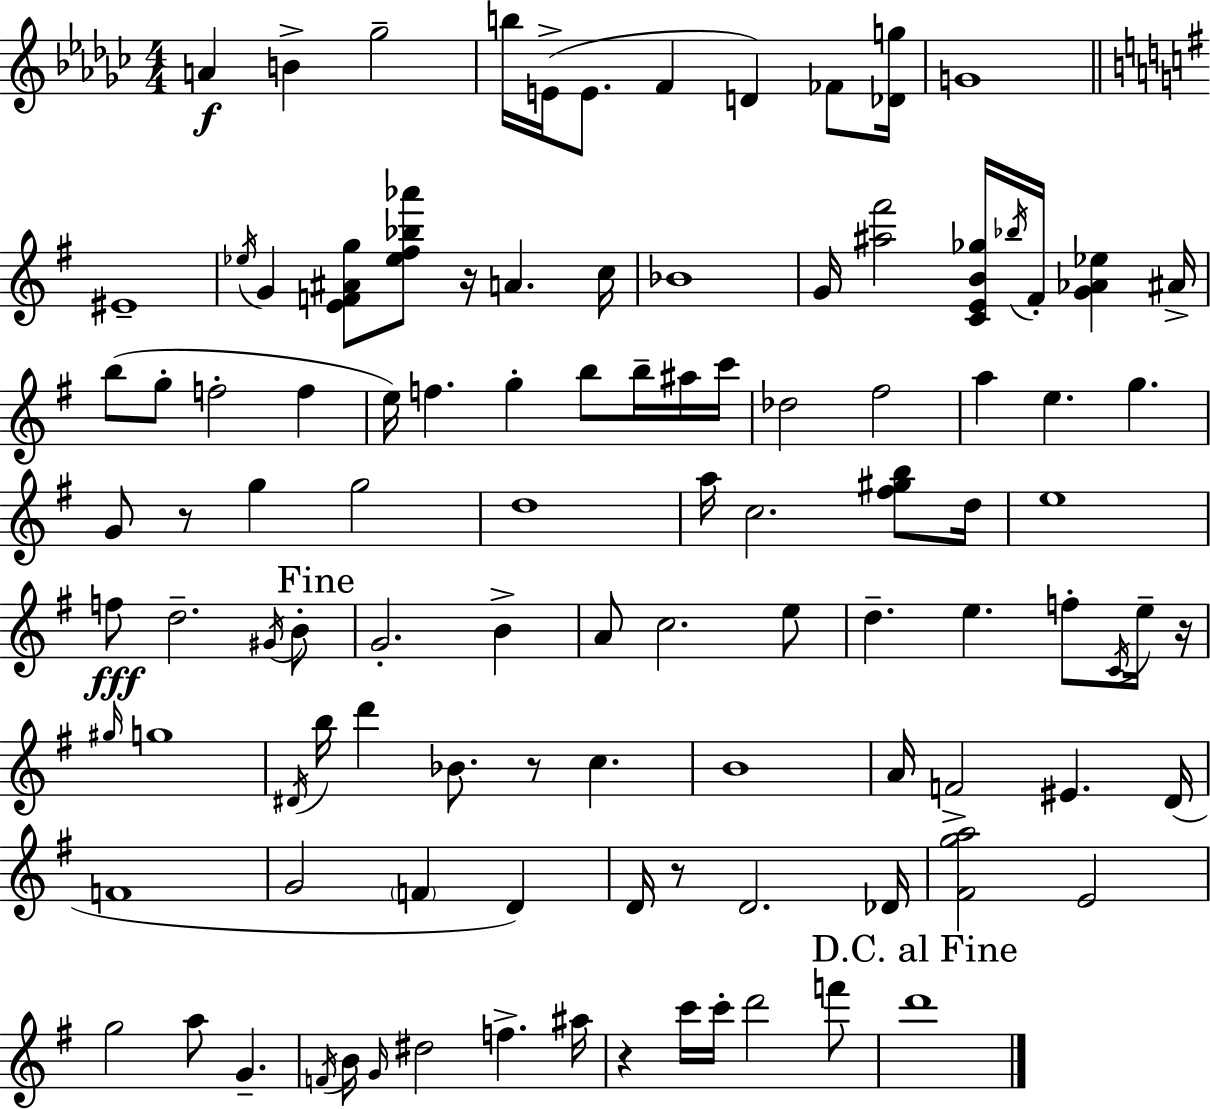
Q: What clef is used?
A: treble